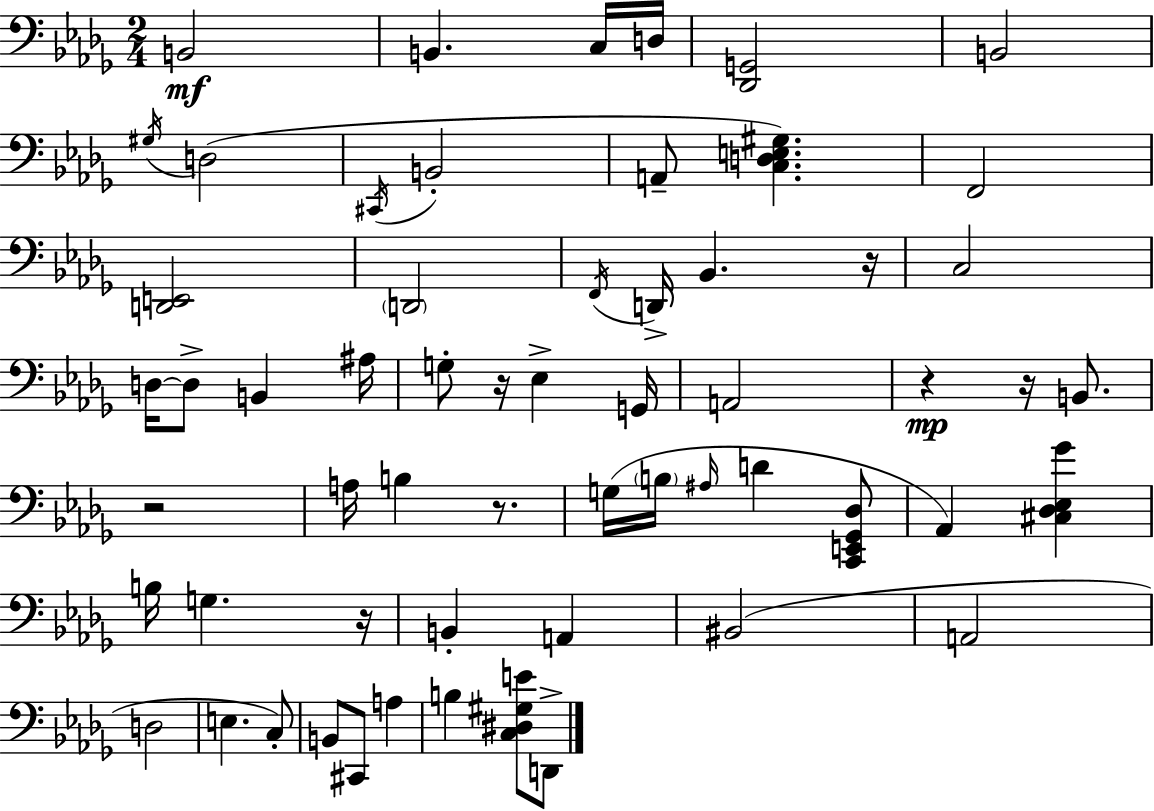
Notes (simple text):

B2/h B2/q. C3/s D3/s [Db2,G2]/h B2/h {G#3/s} D3/h {C#2/s} B2/h A2/e [C3,D3,E3,G#3]/q. F2/h [D2,E2]/h D2/h {F2/s} D2/s Bb2/q. R/s C3/h D3/s D3/e B2/q A#3/s G3/e R/s Eb3/q G2/s A2/h R/q R/s B2/e. R/h A3/s B3/q R/e. G3/s B3/s {A#3/s} D4/q [C2,E2,Gb2,Db3]/e Ab2/q [C#3,Db3,Eb3,Gb4]/q B3/s G3/q. R/s B2/q A2/q B#2/h A2/h D3/h E3/q. C3/e B2/e C#2/e A3/q B3/q [C3,D#3,G#3,E4]/e D2/e